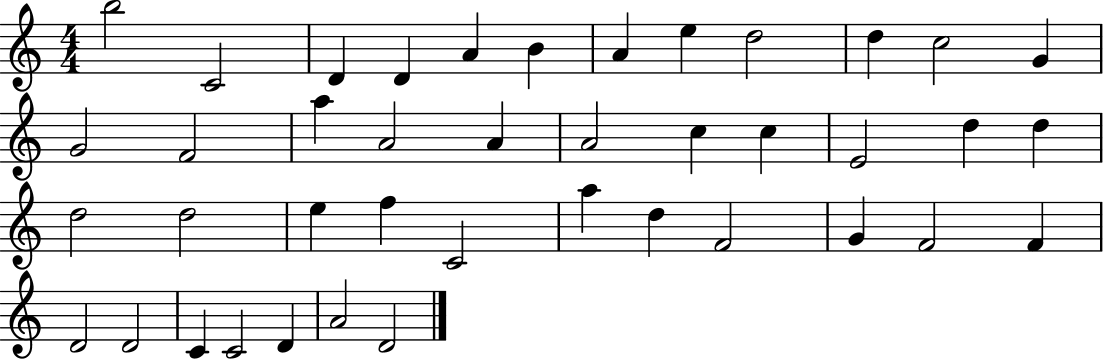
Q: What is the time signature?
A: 4/4